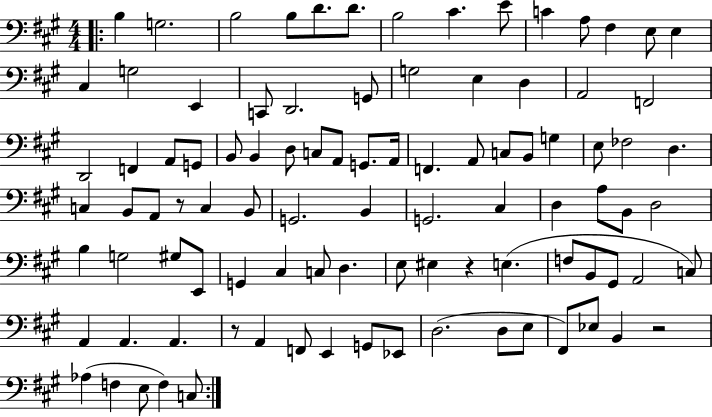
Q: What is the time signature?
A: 4/4